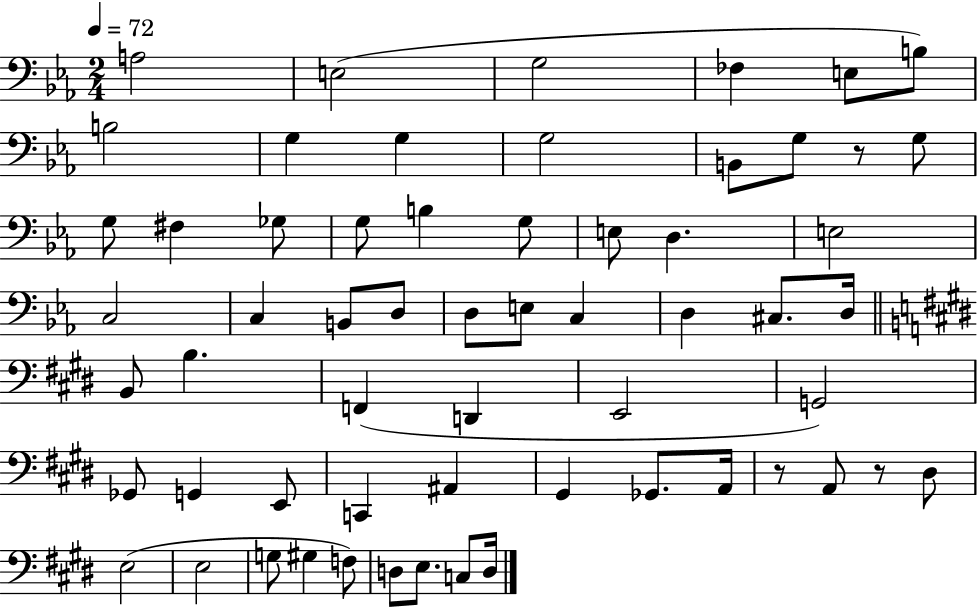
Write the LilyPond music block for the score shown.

{
  \clef bass
  \numericTimeSignature
  \time 2/4
  \key ees \major
  \tempo 4 = 72
  a2 | e2( | g2 | fes4 e8 b8) | \break b2 | g4 g4 | g2 | b,8 g8 r8 g8 | \break g8 fis4 ges8 | g8 b4 g8 | e8 d4. | e2 | \break c2 | c4 b,8 d8 | d8 e8 c4 | d4 cis8. d16 | \break \bar "||" \break \key e \major b,8 b4. | f,4( d,4 | e,2 | g,2) | \break ges,8 g,4 e,8 | c,4 ais,4 | gis,4 ges,8. a,16 | r8 a,8 r8 dis8 | \break e2( | e2 | g8 gis4 f8) | d8 e8. c8 d16 | \break \bar "|."
}